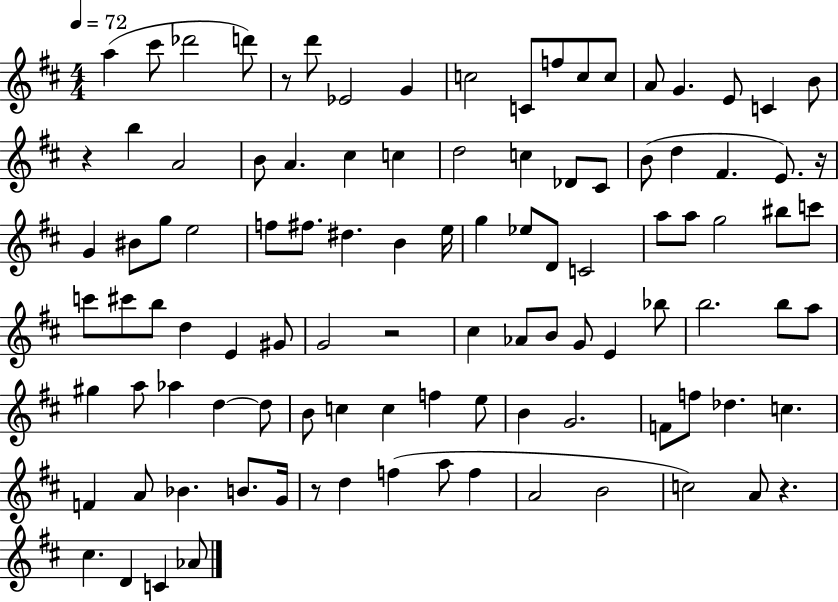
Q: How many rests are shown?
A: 6